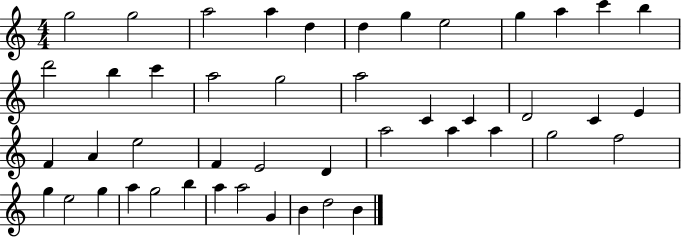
X:1
T:
M:4/4
L:1/8
K:C
g4 g4 | a4 a2 d2 | d2 g2 e4 | g2 a2 c'2 b2 |
d'4 b2 c'2 | a4 g4 | a4 C2 C2 | D4 C2 E2 |
F2 A2 e4 | F2 E4 D2 | a4 a2 a2 | g4 f4 |
g2 e4 g2 | a2 g4 b2 | a2 a4 G2 | B2 d4 B2 |]